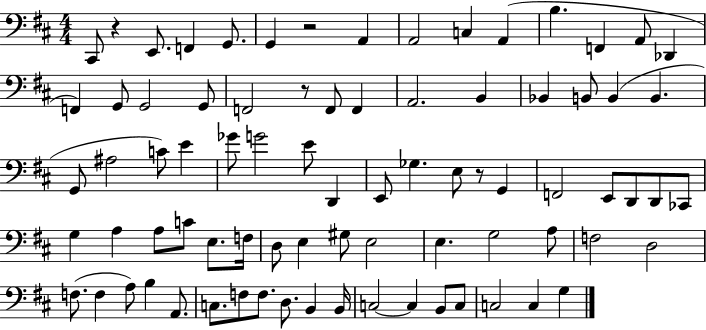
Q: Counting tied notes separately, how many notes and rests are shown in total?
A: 80